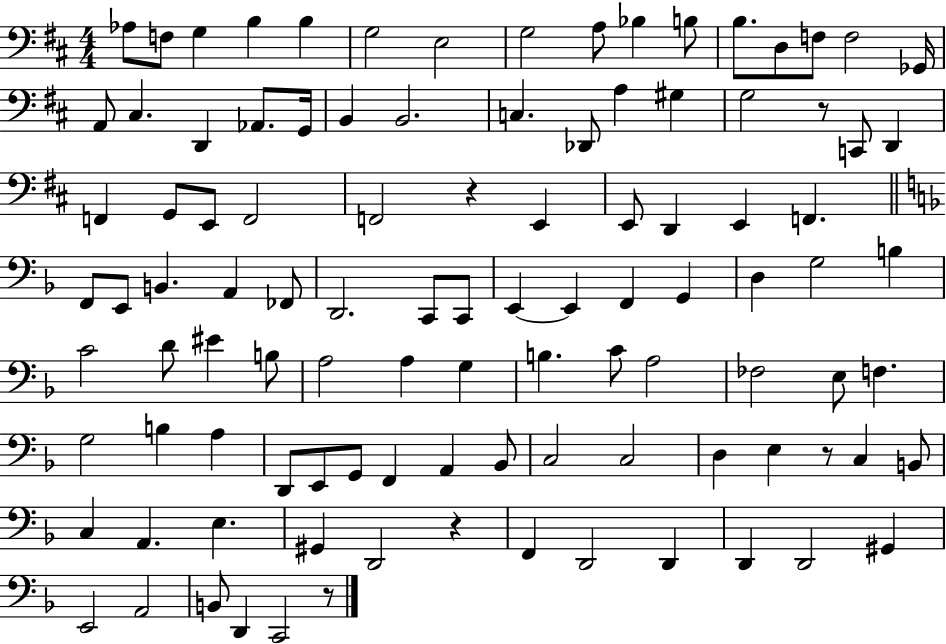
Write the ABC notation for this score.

X:1
T:
M:4/4
L:1/8
K:D clef=bass
_A, =F, G,2 B,2 B,2 | G,4 E,4 | G,4 A, _B,2 =B, | B,3/2 D, =F, =F,4 _G,,/2 |
A,, C,3 D,,2 _A,,3/2 G,,/2 | B,,2 B,,6 | =C,3 _D,, A,2 ^G,2 | G,4 z =C,, D,,2 |
=F,,2 G,, E,, =F,,4 | =F,,4 z2 E,,2 | E,, D,,2 E,,2 =F,,3 ||
K:F clef=bass
F,, E,, =B,,3 A,,2 _F,, | D,,6 C,, C,, | E,,2- E,,2 F,,2 G,,2 | D,2 G,4 =B,2 |
C4 D ^E2 =B, | A,4 A,2 G,2 | =B,3 C A,4 | _F,4 E, =F,3 |
G,4 =B,2 A,2 | D,, E,, G,, F,,2 A,,2 B,, | C,4 C,4 | D,2 E,2 z C,2 =B,, |
C,2 A,,3 E,3 | ^G,,2 D,,4 z2 | F,,2 D,,4 D,,2 | D,,2 D,,4 ^G,,2 |
E,,4 A,,4 | =B,, D,,2 C,,4 z |]